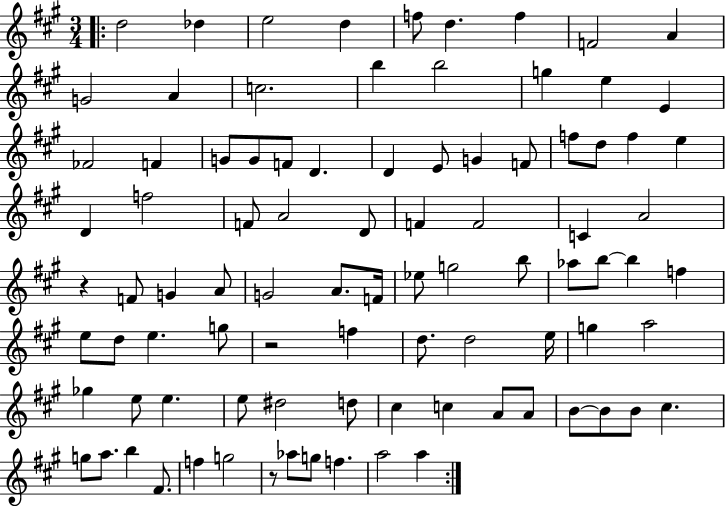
X:1
T:
M:3/4
L:1/8
K:A
|: d4 _d2 | e4 d2 | =f d3 =f2 | =F4 A2 |
=G4 A2 | =c6 | b2 b4 | =g2 e2 E2 |
_F4 =F2 | =G =G =F D3 | D2 E =G2 =F | =f d =f2 e2 |
D2 =f4 | =F A4 D | =F2 =F4 | =C2 A4 |
z2 =F =G2 A | =G4 A3/2 =F/2 | _e =g4 b | _a b- b2 =f2 |
e d e3 =g | z4 =f2 | d3/2 d4 e/2 | =g2 a4 |
_g2 e e3 | e ^d4 =d | c2 =c2 A A | B- B B c3 |
=g a3/2 b2 F3/2 | =f2 =g4 | z _a =g =f3 | a4 a2 :|